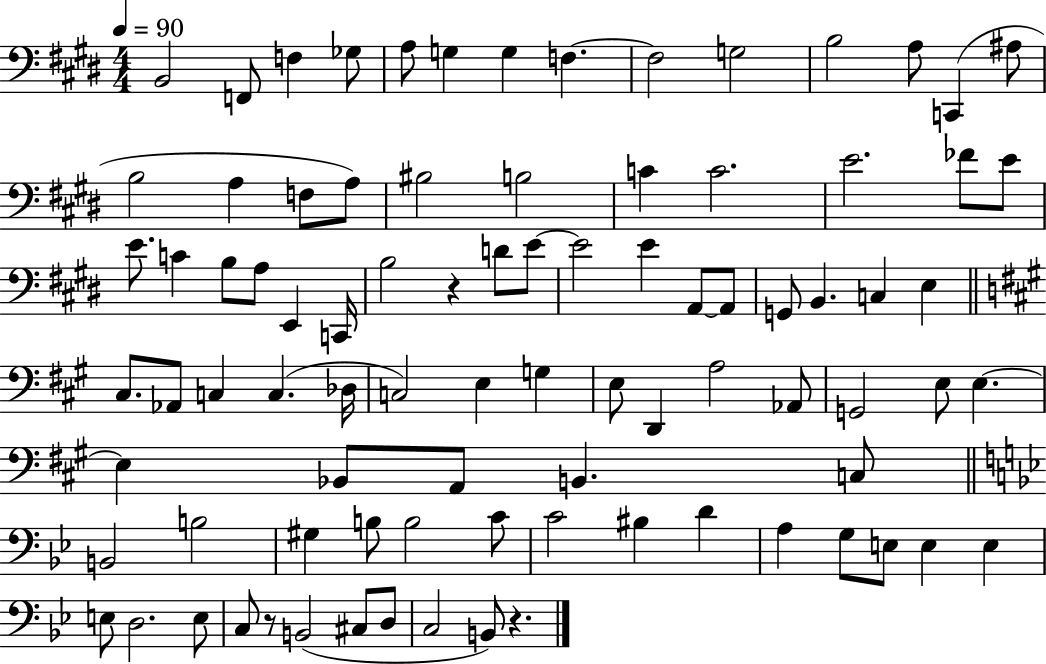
{
  \clef bass
  \numericTimeSignature
  \time 4/4
  \key e \major
  \tempo 4 = 90
  b,2 f,8 f4 ges8 | a8 g4 g4 f4.~ | f2 g2 | b2 a8 c,4( ais8 | \break b2 a4 f8 a8) | bis2 b2 | c'4 c'2. | e'2. fes'8 e'8 | \break e'8. c'4 b8 a8 e,4 c,16 | b2 r4 d'8 e'8~ | e'2 e'4 a,8~ a,8 | g,8 b,4. c4 e4 | \break \bar "||" \break \key a \major cis8. aes,8 c4 c4.( des16 | c2) e4 g4 | e8 d,4 a2 aes,8 | g,2 e8 e4.~ | \break e4 bes,8 a,8 b,4. c8 | \bar "||" \break \key bes \major b,2 b2 | gis4 b8 b2 c'8 | c'2 bis4 d'4 | a4 g8 e8 e4 e4 | \break e8 d2. e8 | c8 r8 b,2( cis8 d8 | c2 b,8) r4. | \bar "|."
}